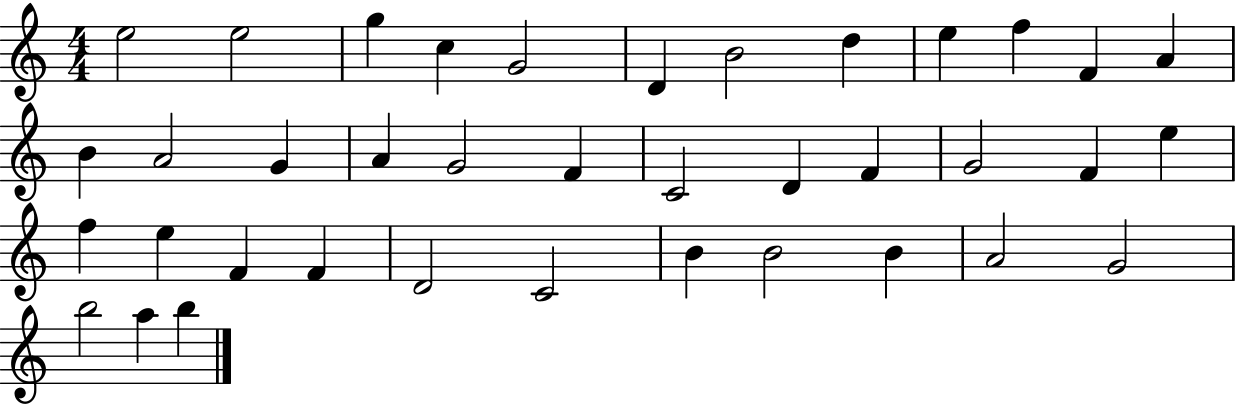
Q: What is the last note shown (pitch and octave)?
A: B5